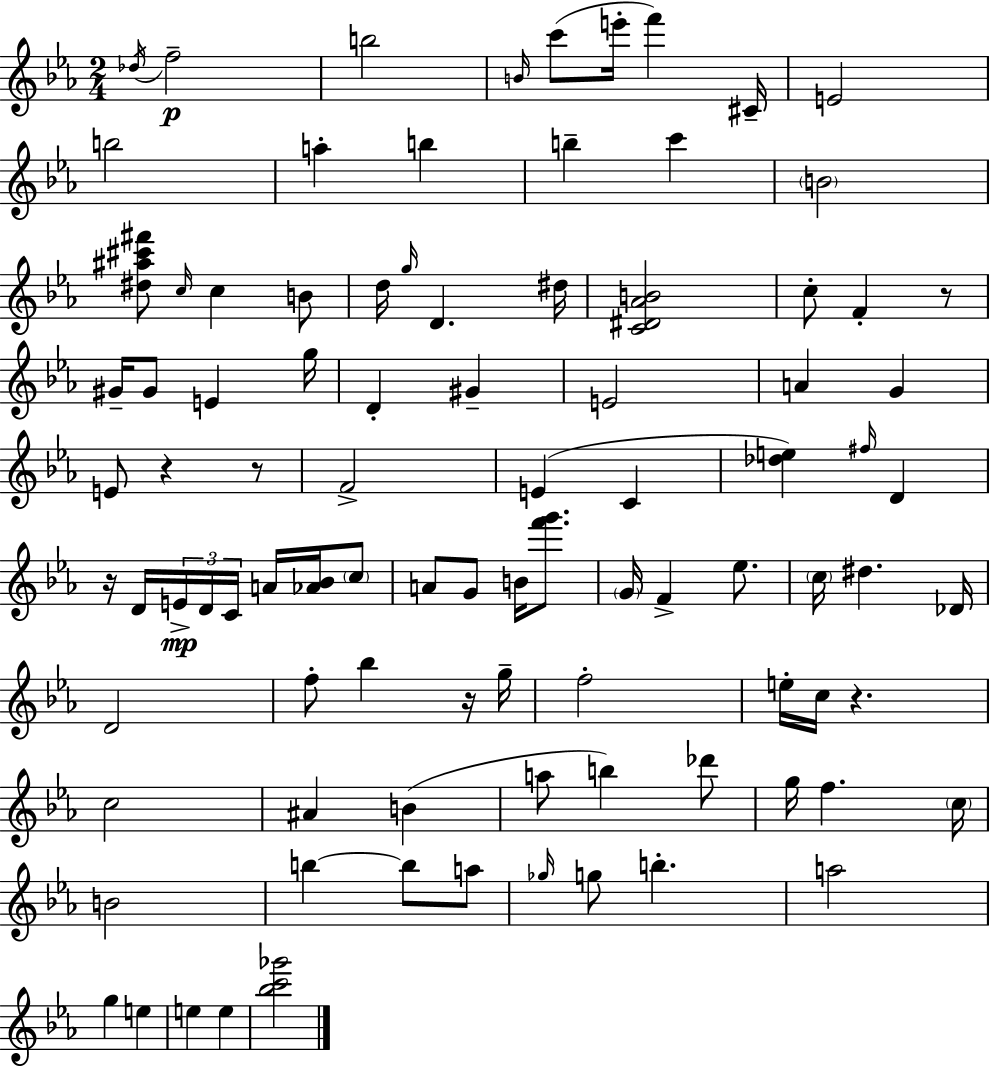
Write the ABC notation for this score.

X:1
T:
M:2/4
L:1/8
K:Cm
{/_d/2} !p!!tenuto!f4 | =b4 | {=B/2} (c' .=e'/2 f'2) !tenuto!^C/2 | =E4 |
=b4 | .=a2 =b2 | !tenuto!=b2 c'2 | =B4 |
[^d^a^c'^f'] {=c/2} =c2 =B | d/2 {g/2} D3 ^d/2 | [C^DA=B]4 | .c .F2 z |
!tenuto!^G/2 ^G =E2 =g/2 | .D2 !tenuto!^G2 | =E4 | =A2 G2 |
=E z2 z | !accent!F4 | (=E2 C2 | [_d=e]2) {^f/2} =D2 |
z/2 D/2 (3!mp!!accent!=E/2 D/2 C/2 =A/2 [_AB]/2 c | =A G =B/2 [f'g']3/2 | G/2 !accent!F2 e3/2 | c/2 ^d3 _D/2 |
D4 | .f b2 z/2 !tenuto!g/2 | .f4 | .=e/2 c/2 z3 |
c4 | ^A2 (=B2 | =a =b2) _d' | g/2 f3 c/2 |
=B4 | =b2- =b =a | {_g/2} =g .=b3 | =a4 |
g2 =e2 | =e2 =e2 | [bc'_g']4 |]